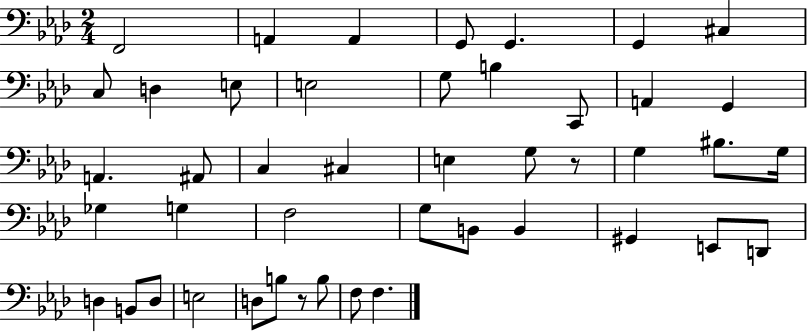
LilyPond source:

{
  \clef bass
  \numericTimeSignature
  \time 2/4
  \key aes \major
  f,2 | a,4 a,4 | g,8 g,4. | g,4 cis4 | \break c8 d4 e8 | e2 | g8 b4 c,8 | a,4 g,4 | \break a,4. ais,8 | c4 cis4 | e4 g8 r8 | g4 bis8. g16 | \break ges4 g4 | f2 | g8 b,8 b,4 | gis,4 e,8 d,8 | \break d4 b,8 d8 | e2 | d8 b8 r8 b8 | f8 f4. | \break \bar "|."
}